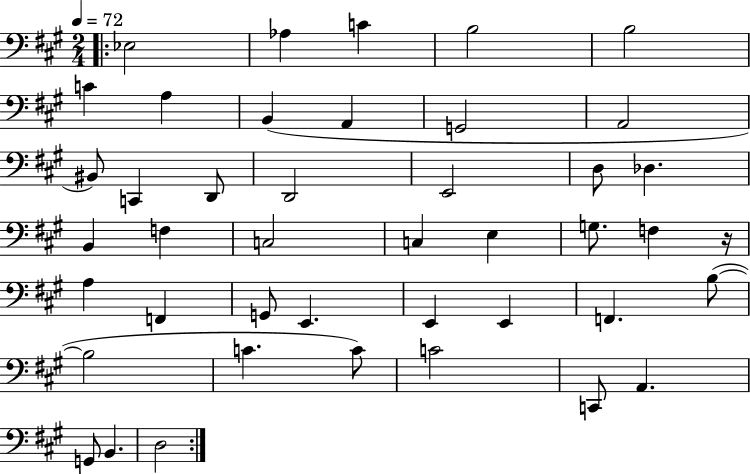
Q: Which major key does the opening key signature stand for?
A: A major